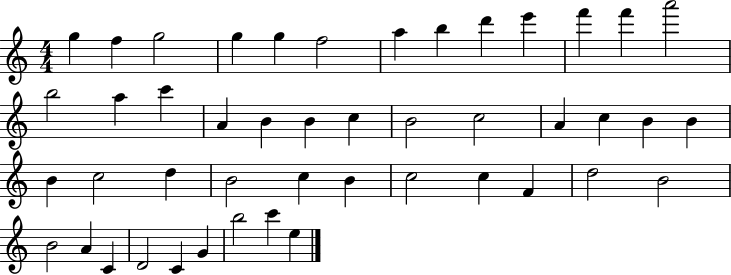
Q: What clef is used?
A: treble